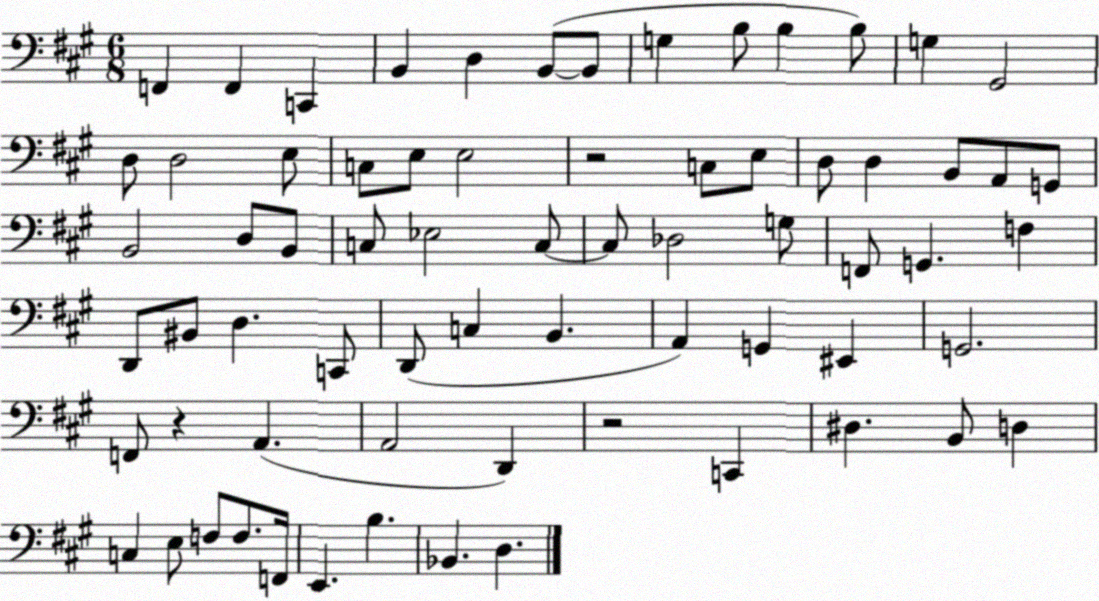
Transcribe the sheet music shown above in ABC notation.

X:1
T:
M:6/8
L:1/8
K:A clef=bass
=F,,2 =F,,2 =C,,2 | B,,2 D,2 (B,,- B,, | =G,2 B, B,2 B,) | =G,2 ^G,,4 |
D, D,4 E, | =C, E, E,4 | z4 =C, E, | D, D,2 B,, A,, =G,, |
B,,4 D, B,, | =C, _E,4 =C,- | =C, _D,4 =G, | =F,, =G,,3 =F,2 |
D,, ^B,, D,3 =C,, | (D,, =C,2 B,,3 | A,,2) =G,,2 ^E,,2 | =G,,6 |
=F,, z2 (A,,3 | A,,4 D,,2) | z4 =C,,2 | ^D,3 B,, =D,2 |
=C,2 E, =F, =F,3/2 =F,,/2 | E,,3 B,3 | _B,,3 D,3 |]